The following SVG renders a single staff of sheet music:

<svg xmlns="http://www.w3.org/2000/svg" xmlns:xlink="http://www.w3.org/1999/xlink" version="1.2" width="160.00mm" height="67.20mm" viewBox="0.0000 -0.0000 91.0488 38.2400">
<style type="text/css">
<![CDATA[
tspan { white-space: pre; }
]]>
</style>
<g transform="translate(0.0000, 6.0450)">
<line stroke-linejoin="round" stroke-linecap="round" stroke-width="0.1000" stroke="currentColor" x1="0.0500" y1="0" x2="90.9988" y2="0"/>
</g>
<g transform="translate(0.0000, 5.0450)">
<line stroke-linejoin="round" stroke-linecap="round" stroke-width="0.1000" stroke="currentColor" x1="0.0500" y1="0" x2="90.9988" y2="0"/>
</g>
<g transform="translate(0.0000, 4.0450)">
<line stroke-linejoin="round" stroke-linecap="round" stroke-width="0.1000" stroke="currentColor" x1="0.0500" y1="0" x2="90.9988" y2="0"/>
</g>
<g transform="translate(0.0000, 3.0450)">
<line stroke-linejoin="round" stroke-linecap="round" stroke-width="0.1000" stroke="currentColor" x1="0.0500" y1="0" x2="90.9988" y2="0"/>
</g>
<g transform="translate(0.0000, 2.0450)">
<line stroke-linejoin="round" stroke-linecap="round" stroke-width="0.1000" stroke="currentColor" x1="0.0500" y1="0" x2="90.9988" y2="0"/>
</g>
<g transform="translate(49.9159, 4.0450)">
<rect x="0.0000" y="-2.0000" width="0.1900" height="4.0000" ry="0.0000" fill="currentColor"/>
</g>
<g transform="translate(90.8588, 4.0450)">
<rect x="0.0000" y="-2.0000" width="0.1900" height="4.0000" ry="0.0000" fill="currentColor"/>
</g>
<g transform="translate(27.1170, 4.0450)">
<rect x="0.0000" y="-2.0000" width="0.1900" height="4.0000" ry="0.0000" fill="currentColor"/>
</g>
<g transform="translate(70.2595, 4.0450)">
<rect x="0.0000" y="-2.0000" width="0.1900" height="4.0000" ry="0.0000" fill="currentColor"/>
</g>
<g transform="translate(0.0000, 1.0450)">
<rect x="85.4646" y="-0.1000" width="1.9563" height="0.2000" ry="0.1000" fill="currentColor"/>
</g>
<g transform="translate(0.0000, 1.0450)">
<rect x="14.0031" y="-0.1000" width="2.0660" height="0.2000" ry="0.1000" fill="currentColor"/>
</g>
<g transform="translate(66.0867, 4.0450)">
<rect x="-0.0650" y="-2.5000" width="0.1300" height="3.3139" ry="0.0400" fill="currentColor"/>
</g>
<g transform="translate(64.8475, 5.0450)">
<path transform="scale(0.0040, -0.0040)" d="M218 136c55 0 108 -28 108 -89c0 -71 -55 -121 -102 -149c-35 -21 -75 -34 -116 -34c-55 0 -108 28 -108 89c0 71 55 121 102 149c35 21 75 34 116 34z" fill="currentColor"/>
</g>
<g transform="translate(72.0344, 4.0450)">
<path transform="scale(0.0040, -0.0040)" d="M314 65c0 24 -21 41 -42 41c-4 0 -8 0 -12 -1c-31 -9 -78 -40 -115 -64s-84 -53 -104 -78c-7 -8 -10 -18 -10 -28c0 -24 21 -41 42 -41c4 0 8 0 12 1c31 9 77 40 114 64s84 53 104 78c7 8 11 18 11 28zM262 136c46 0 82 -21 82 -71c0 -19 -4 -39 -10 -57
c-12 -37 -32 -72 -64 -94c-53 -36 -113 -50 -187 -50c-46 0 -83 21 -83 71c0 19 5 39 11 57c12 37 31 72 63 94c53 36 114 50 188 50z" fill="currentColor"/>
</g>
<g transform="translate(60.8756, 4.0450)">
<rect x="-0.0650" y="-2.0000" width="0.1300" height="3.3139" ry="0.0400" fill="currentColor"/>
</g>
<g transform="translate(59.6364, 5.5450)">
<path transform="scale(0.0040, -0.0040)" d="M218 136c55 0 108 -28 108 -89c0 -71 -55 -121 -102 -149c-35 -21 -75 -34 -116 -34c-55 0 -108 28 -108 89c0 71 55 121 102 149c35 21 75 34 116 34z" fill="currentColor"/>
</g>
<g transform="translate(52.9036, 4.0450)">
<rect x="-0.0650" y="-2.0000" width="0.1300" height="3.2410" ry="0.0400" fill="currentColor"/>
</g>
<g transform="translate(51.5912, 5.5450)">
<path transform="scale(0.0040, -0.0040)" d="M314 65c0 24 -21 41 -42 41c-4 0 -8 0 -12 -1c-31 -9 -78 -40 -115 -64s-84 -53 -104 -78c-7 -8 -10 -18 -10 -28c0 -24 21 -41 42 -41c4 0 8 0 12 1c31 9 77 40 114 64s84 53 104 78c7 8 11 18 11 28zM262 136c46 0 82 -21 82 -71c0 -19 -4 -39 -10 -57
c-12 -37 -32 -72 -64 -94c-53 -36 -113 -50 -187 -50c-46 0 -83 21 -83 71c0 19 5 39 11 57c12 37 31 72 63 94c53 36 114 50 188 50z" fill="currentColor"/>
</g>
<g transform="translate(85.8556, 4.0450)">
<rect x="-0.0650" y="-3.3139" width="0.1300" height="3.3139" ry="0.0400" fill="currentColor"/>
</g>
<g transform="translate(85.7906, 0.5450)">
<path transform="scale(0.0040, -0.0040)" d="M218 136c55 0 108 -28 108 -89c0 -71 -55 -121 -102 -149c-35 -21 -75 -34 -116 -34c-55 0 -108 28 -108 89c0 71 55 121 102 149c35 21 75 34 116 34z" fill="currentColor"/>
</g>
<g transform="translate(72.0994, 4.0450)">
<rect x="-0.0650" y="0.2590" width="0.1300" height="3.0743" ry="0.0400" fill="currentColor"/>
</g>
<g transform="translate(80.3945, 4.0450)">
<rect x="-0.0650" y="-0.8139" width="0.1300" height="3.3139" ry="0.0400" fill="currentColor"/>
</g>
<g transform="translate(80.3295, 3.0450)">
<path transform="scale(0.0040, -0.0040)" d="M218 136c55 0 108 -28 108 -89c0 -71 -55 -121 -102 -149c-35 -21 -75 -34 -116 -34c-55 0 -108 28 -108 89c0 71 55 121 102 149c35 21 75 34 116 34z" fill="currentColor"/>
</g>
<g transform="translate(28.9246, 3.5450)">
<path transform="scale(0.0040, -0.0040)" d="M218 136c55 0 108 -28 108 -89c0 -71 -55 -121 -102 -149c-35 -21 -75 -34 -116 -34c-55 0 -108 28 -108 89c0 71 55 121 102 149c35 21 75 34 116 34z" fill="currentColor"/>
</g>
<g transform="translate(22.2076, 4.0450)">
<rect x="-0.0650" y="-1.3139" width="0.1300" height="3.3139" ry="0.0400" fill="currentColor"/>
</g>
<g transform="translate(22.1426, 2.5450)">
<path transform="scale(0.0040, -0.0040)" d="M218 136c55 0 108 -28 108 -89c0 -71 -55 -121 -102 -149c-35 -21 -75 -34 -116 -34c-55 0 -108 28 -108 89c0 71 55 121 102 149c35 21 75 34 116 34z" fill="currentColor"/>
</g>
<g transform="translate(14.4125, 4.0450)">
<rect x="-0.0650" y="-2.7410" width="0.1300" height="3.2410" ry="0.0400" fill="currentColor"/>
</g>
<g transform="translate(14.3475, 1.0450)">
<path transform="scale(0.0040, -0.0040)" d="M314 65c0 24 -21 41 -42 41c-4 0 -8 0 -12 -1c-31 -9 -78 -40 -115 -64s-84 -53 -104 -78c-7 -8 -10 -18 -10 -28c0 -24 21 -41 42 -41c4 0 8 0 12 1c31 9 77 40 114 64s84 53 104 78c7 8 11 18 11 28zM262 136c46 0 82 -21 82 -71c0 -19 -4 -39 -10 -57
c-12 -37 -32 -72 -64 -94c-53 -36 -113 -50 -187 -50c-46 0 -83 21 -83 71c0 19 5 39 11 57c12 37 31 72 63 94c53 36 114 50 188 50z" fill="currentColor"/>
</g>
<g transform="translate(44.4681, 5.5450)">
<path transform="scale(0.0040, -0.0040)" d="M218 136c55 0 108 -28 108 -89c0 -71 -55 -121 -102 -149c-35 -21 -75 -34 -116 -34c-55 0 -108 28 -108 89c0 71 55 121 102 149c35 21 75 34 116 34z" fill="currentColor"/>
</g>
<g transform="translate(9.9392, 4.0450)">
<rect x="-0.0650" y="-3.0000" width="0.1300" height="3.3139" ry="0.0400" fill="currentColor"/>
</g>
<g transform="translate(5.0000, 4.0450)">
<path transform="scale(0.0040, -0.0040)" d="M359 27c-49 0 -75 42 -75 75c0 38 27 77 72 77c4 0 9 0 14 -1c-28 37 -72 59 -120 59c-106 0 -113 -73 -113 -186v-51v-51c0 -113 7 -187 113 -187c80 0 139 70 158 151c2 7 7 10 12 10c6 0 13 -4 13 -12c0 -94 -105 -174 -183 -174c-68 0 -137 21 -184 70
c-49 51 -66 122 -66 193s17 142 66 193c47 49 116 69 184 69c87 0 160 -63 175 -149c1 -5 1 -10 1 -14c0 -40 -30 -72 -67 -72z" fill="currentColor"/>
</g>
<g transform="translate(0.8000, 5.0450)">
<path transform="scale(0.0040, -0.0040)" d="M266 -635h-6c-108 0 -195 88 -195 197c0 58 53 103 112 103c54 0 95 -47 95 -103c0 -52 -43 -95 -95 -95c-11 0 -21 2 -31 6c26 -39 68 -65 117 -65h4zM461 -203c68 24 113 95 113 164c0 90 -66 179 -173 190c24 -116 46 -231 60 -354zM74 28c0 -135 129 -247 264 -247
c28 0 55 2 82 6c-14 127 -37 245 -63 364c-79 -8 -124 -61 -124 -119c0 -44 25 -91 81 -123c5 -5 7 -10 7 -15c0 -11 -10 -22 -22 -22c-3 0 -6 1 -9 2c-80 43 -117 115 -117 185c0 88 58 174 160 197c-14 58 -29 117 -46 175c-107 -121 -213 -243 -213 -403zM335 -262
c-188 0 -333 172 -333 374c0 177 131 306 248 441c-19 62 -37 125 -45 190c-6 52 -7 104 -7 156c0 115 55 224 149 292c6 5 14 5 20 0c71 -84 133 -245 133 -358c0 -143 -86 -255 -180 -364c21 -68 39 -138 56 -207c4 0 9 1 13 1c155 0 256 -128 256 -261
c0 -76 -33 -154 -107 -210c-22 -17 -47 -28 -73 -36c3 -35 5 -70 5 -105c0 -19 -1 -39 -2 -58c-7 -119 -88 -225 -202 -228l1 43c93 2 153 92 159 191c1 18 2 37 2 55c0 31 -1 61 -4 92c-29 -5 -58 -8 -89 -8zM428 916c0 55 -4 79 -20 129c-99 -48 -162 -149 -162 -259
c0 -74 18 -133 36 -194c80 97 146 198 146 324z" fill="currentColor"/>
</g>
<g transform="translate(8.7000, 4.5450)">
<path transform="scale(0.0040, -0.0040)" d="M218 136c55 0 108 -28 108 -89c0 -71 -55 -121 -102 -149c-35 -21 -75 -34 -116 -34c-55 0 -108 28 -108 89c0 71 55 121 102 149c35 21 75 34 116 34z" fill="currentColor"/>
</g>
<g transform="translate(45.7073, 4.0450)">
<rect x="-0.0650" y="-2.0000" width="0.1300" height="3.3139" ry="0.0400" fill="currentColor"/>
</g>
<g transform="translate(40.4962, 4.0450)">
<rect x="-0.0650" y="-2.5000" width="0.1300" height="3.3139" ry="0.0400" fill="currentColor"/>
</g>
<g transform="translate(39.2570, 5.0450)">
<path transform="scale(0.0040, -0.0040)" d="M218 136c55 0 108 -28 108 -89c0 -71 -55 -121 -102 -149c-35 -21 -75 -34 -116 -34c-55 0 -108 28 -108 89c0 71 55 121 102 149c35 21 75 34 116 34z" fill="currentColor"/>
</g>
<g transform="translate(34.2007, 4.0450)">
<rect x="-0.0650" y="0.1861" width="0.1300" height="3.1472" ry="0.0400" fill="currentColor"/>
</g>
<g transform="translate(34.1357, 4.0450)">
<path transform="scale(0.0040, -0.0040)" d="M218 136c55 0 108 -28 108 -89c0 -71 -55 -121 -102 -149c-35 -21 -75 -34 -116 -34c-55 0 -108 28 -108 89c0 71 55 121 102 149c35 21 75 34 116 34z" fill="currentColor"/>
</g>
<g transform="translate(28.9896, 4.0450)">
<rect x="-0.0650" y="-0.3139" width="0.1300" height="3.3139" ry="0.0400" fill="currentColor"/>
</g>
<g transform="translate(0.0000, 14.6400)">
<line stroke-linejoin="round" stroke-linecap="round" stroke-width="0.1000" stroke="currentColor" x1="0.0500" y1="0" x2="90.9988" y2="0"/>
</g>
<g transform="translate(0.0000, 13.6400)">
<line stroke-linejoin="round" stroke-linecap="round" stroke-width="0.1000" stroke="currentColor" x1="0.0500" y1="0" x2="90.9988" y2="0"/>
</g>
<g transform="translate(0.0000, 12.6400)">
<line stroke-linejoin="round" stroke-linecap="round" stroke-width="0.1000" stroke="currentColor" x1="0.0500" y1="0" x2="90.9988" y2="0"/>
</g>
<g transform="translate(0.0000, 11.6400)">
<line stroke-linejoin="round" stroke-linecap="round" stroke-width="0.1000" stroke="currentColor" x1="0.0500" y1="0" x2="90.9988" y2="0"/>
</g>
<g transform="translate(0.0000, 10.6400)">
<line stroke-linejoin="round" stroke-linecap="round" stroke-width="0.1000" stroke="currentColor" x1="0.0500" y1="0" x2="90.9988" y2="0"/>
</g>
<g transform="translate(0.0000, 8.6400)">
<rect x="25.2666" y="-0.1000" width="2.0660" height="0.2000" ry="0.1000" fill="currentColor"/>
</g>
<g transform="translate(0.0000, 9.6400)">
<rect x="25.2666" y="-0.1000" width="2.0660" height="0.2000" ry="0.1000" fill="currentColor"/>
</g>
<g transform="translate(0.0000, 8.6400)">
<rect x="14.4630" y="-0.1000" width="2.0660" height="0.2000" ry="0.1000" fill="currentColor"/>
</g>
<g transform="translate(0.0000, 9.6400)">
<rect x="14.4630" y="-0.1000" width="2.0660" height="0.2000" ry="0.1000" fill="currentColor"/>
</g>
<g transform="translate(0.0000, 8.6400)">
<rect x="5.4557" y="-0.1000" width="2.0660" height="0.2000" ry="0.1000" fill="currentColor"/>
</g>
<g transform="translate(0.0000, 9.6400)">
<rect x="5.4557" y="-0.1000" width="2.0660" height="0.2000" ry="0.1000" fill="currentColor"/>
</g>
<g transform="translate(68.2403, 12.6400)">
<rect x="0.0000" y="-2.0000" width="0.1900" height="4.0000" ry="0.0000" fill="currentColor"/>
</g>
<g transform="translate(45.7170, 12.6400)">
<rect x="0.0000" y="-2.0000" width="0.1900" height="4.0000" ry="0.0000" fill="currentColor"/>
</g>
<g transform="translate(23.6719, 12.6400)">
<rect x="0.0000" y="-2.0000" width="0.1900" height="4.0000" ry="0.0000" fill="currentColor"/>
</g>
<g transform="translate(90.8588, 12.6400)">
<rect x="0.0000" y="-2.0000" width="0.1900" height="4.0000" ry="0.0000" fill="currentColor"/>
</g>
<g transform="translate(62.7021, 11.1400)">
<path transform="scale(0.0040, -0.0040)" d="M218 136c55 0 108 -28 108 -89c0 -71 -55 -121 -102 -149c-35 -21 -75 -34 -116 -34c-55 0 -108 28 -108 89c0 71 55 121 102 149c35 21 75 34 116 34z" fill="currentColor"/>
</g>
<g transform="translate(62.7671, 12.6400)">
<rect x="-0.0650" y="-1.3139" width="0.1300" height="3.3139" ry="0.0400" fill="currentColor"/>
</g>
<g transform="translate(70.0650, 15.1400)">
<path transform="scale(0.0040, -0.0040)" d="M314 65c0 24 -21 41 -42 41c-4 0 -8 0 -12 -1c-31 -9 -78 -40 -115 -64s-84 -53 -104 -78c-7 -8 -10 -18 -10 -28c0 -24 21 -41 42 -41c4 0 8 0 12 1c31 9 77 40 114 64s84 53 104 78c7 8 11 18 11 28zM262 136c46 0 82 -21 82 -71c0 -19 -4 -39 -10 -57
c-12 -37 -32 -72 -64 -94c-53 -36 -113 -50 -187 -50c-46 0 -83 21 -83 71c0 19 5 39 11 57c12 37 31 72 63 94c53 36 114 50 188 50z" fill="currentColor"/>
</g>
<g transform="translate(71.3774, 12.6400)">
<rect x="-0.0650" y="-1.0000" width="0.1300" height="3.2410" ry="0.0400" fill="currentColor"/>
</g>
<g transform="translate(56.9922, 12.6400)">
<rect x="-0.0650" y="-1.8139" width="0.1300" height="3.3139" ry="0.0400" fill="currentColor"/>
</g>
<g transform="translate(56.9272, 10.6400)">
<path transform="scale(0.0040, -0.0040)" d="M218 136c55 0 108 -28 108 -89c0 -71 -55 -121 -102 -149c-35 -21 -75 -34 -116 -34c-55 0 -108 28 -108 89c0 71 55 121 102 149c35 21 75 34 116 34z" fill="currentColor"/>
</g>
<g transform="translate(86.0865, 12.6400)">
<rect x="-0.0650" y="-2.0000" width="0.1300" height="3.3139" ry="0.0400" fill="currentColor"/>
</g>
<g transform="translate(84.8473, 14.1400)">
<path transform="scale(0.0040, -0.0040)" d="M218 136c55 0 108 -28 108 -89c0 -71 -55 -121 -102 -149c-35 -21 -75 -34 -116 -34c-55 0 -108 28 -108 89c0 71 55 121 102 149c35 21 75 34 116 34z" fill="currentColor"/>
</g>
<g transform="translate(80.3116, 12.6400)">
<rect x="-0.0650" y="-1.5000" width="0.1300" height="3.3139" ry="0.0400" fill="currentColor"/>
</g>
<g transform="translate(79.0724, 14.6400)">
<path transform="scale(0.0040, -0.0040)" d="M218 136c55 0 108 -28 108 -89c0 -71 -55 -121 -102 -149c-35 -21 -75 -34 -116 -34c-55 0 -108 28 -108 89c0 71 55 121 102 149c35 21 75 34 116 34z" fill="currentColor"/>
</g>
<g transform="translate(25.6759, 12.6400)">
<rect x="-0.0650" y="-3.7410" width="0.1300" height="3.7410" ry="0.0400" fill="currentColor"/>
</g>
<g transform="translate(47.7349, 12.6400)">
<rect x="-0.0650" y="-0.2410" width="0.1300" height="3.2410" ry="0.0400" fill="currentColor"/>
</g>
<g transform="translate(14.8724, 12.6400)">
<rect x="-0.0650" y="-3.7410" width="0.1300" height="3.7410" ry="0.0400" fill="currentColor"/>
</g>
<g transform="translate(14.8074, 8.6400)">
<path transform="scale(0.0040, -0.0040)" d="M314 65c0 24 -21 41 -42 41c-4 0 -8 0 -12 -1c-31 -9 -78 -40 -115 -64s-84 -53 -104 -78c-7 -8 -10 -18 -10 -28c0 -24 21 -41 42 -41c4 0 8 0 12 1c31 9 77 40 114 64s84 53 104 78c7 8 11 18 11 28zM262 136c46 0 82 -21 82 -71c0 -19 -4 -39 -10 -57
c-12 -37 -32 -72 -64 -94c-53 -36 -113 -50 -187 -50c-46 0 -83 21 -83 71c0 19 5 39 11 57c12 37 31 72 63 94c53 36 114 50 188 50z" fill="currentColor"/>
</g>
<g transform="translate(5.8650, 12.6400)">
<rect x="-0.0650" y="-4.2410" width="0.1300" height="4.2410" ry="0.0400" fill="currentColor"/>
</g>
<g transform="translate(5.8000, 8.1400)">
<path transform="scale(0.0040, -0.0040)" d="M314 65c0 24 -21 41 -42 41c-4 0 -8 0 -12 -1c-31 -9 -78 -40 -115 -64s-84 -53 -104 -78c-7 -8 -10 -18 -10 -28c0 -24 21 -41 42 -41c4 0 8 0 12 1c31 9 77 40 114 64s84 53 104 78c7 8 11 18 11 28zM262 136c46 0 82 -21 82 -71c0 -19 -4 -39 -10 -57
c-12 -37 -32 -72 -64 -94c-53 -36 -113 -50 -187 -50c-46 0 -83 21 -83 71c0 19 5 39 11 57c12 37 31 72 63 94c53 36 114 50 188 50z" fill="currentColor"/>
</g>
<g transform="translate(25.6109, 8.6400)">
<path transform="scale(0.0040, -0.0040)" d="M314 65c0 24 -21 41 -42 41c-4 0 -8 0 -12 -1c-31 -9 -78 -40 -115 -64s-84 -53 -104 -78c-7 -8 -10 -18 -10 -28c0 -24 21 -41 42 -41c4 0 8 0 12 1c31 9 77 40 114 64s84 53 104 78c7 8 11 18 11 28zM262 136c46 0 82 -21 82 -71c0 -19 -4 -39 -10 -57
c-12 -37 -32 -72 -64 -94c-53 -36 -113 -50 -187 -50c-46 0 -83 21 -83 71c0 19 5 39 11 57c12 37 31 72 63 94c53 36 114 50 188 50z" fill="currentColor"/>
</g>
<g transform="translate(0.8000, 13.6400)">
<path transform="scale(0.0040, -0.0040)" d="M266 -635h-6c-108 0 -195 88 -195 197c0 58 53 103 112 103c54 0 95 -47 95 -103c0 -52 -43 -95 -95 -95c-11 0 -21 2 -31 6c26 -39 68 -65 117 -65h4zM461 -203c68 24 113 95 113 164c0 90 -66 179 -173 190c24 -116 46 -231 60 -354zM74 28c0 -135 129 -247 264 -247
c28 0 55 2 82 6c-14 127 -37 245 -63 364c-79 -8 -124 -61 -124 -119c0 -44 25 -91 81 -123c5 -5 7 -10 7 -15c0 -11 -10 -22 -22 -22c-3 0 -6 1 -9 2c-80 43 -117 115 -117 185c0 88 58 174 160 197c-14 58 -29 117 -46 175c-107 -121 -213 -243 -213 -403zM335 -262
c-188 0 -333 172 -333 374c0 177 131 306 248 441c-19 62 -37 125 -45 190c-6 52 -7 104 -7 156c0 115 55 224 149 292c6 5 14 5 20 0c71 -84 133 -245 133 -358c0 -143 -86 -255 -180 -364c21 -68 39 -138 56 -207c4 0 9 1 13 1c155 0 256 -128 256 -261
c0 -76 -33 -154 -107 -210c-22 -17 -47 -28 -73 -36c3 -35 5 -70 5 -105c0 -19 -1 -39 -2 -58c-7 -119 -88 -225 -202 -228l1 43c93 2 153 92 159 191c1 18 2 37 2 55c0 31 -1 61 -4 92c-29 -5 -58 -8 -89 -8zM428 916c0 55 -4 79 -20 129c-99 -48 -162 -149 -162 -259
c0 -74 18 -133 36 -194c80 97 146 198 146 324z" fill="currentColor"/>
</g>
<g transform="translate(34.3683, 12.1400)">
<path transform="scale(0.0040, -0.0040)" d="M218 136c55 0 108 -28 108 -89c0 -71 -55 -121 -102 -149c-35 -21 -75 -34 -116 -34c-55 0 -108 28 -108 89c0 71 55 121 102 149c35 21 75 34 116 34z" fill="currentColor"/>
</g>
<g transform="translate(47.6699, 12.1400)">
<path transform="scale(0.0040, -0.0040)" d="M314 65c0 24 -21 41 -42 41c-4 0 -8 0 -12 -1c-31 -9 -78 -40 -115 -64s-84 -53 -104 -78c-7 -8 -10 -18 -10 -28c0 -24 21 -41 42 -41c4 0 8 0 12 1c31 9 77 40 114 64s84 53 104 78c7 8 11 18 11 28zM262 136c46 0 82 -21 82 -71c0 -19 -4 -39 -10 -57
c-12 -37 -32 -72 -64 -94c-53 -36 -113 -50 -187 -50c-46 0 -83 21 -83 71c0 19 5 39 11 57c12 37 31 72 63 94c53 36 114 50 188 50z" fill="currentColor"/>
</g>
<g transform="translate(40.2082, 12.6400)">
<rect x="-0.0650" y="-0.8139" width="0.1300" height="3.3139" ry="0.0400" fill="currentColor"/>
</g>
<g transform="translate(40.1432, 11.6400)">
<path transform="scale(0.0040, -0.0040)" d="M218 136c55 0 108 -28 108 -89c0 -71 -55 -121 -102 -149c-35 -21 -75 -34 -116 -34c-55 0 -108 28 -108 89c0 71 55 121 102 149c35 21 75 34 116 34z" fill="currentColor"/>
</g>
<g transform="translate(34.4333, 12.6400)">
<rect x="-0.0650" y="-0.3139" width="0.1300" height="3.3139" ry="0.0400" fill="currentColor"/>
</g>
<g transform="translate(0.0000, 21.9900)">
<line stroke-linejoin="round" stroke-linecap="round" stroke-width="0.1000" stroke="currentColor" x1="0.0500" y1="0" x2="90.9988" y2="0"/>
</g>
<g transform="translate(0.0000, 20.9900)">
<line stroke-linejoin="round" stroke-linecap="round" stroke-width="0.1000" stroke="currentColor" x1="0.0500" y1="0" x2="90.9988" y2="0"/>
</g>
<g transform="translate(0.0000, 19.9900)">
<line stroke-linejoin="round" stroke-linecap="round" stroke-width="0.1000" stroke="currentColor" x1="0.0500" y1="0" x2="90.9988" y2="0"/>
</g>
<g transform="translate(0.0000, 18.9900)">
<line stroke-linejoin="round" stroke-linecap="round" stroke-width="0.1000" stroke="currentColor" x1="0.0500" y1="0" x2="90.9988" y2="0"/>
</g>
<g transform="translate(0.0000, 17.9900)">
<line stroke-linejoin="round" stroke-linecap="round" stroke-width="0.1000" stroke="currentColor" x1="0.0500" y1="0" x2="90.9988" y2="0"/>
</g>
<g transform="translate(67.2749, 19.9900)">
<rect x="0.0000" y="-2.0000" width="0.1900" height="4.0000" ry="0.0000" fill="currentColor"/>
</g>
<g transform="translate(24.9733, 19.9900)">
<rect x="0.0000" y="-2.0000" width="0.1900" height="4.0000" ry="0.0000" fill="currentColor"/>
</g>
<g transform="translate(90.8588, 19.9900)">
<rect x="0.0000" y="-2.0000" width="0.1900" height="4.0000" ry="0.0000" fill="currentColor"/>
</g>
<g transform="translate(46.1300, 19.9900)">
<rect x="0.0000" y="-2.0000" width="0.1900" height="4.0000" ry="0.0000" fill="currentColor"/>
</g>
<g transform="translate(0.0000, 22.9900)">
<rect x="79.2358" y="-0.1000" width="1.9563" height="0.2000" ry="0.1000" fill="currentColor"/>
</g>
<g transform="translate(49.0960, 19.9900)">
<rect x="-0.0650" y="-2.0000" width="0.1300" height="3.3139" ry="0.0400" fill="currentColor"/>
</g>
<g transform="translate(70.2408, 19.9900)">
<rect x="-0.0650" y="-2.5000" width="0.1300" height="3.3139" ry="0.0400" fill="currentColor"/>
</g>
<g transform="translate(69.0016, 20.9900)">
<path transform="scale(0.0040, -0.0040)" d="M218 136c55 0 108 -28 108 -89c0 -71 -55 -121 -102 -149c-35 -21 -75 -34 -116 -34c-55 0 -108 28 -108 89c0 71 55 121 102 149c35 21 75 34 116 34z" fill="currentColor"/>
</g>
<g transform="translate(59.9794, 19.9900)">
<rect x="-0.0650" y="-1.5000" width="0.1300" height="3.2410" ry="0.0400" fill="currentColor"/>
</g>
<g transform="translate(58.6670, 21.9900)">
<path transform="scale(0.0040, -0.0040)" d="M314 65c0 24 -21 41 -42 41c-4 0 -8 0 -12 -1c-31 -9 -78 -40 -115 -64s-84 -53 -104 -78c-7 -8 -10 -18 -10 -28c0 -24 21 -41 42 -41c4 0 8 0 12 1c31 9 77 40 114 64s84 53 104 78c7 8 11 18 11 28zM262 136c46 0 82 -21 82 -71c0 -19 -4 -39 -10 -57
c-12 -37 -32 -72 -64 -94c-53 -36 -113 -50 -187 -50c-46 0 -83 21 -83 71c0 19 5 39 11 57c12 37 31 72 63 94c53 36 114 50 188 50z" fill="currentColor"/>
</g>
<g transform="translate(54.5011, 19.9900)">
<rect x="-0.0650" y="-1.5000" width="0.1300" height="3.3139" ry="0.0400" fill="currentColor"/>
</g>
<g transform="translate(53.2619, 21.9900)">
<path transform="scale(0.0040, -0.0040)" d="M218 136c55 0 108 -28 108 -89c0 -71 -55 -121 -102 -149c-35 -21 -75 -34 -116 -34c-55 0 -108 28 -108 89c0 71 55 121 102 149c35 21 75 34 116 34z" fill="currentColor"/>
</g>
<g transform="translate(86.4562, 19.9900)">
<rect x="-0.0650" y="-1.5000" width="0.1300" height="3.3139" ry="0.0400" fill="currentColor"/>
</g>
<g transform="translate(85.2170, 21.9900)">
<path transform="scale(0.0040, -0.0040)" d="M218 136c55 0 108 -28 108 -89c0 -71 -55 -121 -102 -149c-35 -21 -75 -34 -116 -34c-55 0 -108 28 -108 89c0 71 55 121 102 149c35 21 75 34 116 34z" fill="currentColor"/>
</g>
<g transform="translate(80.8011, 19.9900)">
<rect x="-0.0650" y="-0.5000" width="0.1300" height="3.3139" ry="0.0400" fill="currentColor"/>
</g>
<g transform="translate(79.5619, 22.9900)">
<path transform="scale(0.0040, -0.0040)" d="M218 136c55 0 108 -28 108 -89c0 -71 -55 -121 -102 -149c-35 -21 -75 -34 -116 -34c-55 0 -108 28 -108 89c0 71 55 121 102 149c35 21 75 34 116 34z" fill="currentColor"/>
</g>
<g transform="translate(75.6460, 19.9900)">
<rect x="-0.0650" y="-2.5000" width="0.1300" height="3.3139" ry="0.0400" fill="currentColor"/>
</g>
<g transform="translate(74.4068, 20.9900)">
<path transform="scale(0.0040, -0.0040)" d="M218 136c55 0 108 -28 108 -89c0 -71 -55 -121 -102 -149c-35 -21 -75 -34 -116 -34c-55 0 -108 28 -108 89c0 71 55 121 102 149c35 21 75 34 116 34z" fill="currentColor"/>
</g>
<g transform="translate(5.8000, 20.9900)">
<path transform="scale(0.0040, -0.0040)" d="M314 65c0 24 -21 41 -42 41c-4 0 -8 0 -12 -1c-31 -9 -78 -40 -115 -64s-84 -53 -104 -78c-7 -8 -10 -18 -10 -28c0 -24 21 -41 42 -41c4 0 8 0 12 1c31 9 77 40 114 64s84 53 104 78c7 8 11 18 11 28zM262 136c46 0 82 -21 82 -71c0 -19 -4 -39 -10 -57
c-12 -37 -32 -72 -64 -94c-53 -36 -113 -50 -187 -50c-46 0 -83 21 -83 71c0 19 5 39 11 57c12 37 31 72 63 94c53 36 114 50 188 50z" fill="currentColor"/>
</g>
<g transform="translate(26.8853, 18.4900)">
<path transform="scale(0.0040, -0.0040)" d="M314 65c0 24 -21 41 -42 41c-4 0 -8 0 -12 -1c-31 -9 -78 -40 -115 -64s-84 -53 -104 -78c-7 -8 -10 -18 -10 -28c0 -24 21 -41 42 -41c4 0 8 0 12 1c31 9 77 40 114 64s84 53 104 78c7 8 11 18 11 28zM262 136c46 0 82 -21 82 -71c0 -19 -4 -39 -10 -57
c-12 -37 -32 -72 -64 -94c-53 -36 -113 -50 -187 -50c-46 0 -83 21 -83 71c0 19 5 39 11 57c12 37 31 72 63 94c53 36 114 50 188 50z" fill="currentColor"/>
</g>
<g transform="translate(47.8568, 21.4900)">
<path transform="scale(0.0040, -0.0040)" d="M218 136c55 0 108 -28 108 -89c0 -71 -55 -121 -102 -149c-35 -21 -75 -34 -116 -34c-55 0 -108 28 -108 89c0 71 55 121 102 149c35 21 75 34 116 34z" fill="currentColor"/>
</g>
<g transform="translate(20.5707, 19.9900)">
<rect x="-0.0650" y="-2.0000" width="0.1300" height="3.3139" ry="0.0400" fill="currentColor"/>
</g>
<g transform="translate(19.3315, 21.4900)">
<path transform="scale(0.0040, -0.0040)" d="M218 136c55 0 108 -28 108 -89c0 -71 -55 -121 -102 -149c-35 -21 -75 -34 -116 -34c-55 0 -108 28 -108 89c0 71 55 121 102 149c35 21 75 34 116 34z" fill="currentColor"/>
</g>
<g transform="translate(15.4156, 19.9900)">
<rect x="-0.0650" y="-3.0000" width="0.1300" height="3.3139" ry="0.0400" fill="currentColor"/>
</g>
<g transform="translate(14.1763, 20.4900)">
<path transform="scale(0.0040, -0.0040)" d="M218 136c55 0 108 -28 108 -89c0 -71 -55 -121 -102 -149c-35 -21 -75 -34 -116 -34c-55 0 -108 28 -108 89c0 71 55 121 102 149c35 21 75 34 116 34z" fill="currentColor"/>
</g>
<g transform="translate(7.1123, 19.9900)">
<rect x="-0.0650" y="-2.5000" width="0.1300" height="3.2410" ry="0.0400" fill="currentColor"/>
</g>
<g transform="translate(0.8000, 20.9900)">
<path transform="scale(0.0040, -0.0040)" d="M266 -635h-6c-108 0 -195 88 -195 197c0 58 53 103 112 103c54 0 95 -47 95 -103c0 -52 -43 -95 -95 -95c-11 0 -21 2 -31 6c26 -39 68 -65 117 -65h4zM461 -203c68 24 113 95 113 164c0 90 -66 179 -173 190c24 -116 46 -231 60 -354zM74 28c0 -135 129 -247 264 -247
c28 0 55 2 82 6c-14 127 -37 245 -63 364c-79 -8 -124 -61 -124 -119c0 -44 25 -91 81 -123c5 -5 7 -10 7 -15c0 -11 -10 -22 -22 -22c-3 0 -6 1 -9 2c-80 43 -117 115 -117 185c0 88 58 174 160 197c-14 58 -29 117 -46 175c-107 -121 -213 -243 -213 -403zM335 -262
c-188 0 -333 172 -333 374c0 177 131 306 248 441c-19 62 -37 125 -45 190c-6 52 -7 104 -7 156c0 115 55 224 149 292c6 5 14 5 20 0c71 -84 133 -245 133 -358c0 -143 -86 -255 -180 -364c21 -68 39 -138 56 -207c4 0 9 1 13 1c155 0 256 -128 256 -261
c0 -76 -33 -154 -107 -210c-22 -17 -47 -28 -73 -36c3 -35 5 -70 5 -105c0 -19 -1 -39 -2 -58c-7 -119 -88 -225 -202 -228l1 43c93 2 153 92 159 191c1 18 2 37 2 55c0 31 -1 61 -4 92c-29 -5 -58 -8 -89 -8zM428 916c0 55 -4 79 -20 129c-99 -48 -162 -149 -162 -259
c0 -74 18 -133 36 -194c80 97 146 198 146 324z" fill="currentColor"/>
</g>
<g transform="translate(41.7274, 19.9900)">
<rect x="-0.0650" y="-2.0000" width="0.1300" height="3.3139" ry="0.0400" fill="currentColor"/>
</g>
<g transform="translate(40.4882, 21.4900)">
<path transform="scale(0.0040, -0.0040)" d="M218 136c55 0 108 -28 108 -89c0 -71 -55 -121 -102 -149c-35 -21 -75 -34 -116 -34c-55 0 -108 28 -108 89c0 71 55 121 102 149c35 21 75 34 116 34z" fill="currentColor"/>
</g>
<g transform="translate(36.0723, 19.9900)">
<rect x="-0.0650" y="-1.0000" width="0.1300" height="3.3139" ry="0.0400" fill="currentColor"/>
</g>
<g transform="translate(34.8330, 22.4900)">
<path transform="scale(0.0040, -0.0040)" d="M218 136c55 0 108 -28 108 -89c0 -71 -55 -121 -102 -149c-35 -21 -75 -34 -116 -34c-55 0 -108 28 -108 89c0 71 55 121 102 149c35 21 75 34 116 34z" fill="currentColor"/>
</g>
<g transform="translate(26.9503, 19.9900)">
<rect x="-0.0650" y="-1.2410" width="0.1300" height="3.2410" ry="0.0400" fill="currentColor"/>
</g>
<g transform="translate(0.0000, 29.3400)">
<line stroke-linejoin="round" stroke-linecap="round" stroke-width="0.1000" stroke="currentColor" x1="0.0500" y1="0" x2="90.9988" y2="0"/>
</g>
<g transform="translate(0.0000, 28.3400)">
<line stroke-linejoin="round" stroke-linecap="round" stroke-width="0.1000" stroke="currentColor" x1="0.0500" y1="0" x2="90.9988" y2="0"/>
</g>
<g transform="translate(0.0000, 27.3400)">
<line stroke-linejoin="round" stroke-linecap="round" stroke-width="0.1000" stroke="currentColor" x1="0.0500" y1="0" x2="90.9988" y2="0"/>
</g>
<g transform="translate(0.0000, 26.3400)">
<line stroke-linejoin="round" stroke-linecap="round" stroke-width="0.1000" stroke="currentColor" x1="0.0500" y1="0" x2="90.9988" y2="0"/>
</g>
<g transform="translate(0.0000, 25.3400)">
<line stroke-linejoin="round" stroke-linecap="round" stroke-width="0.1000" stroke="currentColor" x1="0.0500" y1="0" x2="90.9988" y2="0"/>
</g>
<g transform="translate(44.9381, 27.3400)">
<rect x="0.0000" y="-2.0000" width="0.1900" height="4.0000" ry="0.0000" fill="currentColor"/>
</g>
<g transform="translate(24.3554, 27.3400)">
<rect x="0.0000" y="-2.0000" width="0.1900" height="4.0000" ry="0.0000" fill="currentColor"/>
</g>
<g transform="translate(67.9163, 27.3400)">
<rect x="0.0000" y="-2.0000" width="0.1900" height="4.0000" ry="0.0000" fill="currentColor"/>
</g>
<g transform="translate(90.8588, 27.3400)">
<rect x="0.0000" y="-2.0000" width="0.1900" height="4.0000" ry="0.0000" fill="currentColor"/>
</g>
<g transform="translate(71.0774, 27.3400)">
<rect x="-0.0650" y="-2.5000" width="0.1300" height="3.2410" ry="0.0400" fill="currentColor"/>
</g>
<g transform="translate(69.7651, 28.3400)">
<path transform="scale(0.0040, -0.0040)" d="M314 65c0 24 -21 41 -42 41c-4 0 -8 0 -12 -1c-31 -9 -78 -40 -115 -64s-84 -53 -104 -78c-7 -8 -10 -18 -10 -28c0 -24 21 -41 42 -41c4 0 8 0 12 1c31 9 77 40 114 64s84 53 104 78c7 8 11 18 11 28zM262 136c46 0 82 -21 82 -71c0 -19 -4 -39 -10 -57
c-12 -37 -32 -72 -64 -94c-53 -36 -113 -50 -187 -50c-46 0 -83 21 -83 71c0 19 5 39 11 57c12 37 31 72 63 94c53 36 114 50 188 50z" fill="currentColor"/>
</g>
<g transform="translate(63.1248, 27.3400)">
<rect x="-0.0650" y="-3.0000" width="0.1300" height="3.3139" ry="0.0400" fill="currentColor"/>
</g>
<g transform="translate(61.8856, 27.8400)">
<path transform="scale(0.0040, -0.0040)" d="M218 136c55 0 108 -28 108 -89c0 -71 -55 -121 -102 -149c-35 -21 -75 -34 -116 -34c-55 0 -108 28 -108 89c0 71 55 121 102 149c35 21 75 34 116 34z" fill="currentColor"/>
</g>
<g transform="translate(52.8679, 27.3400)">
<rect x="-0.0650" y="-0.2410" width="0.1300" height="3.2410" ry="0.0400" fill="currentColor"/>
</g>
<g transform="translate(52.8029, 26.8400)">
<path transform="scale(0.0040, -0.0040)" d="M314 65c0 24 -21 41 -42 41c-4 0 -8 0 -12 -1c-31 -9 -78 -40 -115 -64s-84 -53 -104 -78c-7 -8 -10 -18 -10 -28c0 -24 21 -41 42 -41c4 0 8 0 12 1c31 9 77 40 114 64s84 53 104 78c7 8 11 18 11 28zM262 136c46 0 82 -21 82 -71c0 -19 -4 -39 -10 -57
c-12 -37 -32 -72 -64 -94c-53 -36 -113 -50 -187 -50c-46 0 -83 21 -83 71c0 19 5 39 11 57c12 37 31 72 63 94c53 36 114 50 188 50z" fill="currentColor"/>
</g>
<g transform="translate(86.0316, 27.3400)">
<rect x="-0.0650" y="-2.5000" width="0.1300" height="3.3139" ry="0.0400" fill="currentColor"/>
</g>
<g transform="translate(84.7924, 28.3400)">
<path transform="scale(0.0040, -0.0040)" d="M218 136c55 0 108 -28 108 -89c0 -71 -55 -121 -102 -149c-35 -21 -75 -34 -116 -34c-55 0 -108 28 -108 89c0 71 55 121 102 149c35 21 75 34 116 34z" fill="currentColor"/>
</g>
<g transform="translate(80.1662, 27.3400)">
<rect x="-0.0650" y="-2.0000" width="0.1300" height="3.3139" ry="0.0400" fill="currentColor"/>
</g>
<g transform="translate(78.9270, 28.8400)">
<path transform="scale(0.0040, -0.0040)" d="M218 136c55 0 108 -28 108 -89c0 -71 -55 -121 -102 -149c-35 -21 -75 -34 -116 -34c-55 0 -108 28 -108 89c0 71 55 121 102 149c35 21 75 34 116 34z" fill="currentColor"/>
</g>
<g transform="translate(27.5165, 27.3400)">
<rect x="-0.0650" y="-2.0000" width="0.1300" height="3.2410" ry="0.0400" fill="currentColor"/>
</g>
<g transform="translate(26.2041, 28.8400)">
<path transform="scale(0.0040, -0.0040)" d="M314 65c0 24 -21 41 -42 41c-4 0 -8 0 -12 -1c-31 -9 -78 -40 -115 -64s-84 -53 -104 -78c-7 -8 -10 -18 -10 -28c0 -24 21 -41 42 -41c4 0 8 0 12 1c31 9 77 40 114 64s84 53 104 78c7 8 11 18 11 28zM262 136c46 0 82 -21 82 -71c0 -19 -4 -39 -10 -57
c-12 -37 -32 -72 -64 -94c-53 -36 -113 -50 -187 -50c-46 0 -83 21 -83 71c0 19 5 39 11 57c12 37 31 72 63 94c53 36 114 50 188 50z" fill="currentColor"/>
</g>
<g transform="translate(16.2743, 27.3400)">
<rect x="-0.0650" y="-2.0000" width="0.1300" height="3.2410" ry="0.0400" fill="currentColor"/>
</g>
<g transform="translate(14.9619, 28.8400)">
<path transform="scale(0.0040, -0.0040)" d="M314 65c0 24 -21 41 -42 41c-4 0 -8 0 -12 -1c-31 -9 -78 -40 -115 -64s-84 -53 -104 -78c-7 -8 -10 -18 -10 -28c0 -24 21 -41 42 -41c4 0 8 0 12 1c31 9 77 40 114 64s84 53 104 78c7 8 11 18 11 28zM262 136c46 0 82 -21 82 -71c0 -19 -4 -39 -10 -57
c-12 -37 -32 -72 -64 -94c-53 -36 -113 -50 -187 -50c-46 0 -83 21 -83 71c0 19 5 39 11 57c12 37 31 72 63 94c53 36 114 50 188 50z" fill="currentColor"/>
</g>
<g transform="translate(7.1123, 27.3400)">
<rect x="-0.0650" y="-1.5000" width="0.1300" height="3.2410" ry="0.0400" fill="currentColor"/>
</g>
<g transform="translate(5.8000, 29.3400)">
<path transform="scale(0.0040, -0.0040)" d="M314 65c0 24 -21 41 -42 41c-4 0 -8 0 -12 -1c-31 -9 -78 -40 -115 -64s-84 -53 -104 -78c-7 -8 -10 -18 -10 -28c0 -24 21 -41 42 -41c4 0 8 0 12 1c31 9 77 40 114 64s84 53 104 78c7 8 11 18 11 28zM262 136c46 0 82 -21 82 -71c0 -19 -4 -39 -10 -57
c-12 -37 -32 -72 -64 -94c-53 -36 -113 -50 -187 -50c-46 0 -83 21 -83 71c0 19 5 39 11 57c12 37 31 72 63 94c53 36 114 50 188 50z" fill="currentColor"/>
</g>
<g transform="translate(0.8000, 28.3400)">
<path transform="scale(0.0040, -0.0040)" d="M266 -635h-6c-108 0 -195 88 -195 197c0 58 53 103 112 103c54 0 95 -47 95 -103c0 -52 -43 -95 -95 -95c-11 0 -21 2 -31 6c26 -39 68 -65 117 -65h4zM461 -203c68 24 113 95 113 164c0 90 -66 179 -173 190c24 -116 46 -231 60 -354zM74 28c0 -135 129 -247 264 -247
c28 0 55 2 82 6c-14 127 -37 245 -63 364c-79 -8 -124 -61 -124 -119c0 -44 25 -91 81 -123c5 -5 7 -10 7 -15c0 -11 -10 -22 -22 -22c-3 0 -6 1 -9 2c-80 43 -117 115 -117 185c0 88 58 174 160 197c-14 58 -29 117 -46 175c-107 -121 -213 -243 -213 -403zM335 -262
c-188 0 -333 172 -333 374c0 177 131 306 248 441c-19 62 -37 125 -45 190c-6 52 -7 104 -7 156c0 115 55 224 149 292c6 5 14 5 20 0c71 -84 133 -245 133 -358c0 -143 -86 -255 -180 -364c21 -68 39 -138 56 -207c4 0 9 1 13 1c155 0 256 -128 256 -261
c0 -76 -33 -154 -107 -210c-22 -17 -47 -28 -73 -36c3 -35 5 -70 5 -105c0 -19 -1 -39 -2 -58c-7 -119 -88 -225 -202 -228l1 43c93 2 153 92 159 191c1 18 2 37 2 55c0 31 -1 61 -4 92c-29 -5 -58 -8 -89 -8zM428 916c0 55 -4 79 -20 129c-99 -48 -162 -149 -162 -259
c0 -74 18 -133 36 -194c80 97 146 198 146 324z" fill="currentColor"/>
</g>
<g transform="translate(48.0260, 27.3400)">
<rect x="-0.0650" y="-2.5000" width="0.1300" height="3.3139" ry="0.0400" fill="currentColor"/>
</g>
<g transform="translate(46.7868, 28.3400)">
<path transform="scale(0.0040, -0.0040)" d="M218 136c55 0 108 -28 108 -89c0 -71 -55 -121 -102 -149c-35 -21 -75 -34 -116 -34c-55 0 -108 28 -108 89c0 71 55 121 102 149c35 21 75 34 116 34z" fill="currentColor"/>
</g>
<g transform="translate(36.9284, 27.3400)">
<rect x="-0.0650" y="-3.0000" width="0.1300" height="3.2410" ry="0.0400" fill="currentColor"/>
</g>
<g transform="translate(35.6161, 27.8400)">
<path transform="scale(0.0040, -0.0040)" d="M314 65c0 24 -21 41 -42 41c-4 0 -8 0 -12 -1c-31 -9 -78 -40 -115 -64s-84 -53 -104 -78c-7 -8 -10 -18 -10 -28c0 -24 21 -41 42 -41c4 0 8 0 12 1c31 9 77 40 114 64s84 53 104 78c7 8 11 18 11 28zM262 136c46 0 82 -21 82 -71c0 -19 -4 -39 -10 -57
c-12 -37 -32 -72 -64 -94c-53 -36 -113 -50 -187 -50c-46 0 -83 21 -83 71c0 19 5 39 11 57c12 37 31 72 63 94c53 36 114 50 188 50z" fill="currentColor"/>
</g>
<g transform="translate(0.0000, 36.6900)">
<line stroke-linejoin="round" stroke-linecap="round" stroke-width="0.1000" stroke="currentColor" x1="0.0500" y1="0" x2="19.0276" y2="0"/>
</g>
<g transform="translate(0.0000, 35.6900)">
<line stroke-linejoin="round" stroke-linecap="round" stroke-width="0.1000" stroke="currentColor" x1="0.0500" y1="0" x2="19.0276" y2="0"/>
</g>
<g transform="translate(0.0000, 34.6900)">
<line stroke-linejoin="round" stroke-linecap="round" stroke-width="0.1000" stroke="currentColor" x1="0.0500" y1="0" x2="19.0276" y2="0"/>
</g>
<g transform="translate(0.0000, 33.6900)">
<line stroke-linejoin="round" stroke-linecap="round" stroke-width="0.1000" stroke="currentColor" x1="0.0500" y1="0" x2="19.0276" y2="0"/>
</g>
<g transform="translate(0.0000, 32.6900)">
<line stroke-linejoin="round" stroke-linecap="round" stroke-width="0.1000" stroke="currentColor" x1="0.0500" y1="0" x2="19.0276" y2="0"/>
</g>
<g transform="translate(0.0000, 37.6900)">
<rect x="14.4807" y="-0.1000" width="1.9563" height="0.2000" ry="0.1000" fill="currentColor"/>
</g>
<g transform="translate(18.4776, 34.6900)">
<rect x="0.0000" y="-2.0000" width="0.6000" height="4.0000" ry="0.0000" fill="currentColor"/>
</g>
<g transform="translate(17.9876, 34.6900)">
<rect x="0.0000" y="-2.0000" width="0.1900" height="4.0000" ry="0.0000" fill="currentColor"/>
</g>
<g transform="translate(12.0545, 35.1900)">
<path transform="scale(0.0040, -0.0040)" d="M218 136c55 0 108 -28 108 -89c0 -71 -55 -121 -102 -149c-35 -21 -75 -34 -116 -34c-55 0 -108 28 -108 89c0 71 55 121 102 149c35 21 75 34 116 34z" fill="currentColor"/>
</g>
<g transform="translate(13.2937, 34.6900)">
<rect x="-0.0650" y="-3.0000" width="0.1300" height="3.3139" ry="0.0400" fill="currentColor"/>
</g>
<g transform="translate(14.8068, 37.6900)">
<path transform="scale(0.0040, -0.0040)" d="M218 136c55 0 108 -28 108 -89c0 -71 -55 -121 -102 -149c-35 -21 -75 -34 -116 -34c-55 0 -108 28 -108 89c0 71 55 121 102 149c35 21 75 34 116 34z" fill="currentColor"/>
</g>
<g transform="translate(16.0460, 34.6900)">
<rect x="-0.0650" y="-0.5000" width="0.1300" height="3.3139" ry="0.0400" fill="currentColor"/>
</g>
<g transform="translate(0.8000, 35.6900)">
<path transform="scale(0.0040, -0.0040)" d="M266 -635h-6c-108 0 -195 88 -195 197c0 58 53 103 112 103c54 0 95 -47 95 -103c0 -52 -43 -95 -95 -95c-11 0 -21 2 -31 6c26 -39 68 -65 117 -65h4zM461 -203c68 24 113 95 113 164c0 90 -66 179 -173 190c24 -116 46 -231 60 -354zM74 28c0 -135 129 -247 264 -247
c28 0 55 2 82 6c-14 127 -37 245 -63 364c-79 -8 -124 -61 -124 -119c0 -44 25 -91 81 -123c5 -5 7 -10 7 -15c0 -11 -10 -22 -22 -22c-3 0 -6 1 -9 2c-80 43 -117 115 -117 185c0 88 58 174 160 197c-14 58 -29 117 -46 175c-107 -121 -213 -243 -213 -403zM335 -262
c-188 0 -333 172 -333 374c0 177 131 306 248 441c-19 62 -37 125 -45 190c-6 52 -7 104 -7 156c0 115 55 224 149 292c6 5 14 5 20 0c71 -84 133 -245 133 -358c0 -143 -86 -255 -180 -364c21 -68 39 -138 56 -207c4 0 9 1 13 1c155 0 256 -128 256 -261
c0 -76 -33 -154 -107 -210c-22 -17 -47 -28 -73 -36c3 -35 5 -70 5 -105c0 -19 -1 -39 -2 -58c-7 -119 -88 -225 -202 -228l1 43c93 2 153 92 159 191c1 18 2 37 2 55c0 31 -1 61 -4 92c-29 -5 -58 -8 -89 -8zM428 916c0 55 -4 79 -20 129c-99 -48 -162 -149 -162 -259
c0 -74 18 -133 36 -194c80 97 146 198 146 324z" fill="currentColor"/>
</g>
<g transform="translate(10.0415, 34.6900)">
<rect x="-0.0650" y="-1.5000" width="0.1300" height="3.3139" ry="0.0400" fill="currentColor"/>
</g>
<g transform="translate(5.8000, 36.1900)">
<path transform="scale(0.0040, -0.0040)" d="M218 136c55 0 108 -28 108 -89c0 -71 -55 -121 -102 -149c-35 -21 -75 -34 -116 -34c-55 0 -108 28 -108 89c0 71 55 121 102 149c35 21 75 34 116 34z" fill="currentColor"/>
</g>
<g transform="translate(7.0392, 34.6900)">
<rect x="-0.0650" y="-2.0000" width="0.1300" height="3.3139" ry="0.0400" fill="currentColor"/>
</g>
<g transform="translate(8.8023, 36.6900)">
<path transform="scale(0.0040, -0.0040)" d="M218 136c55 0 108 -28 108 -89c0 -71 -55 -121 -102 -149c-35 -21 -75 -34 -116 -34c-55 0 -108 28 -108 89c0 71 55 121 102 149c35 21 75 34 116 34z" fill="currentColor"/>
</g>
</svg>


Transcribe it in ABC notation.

X:1
T:
M:C
L:1/8
K:C
A2 a4 e2 | c2 B2 G2 F2 | F4 F2 G2 | B4 d2 b2 |
d'4 c'4 | c'4 c2 d2 | c4 f2 e2 | D4 E2 F2 |
G4 A2 F2 | e4 D2 F2 | F2 E2 E4 | G2 G2 C2 E2 |
E4 F4 | F4 A4 | G2 c4 A2 | G4 F2 G2 |
F2 E2 A2 C2 |]